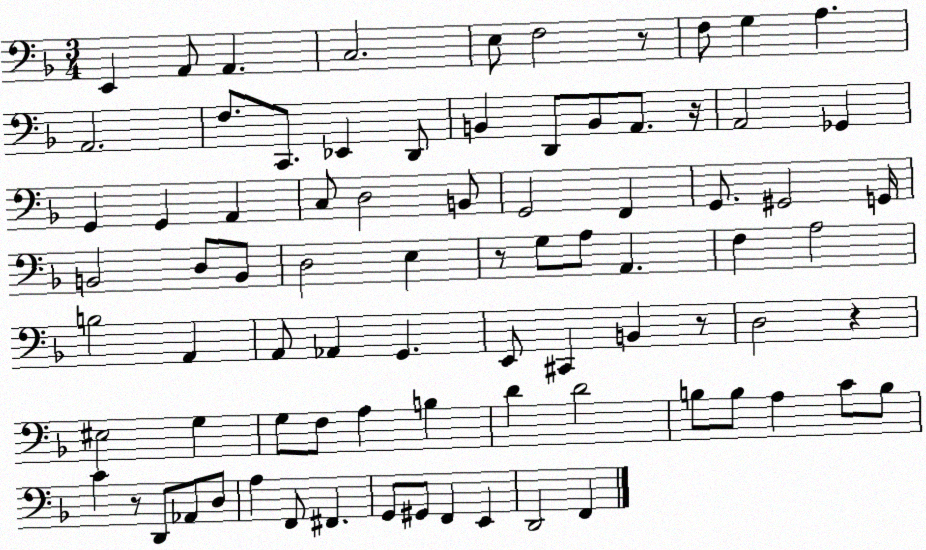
X:1
T:
M:3/4
L:1/8
K:F clef=bass
E,,2 A,, A,,3 | C,6 | E, F,4 z | F, G,2 A,3 |
A,,6 | F,3/2 C,,3/2 _E,,2 D,, | =B,,2 D,, =B,, A,,3/2 z/2 | A,,4 _G,,2 |
G,,2 G,,2 A,,2 | C, D,4 =B,, | G,,4 F,,2 | G,,3/2 ^G,,4 =G,,/2 |
=B,,4 D, =B,, | D,4 E,2 | z G, A, A,,3 | F,2 A,4 |
=B,4 A,,2 | A,, _A,,2 G,,3 | E,, ^C,,2 =B,,2 z | D,4 z2 |
^E,4 G,2 | G, F, A,2 =B,2 | D2 D4 | =B, =B, A,2 C =B, |
C2 z D,, _A,, D, | A,2 F,, ^F,,3 | G,, ^G,, F,,2 E,,2 | D,,4 F,,2 |]